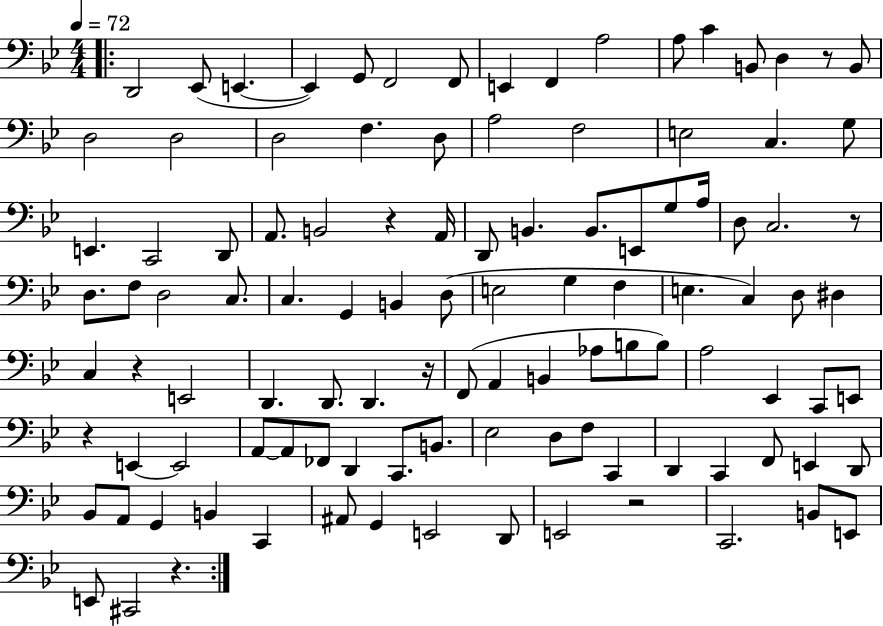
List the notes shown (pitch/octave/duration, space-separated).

D2/h Eb2/e E2/q. E2/q G2/e F2/h F2/e E2/q F2/q A3/h A3/e C4/q B2/e D3/q R/e B2/e D3/h D3/h D3/h F3/q. D3/e A3/h F3/h E3/h C3/q. G3/e E2/q. C2/h D2/e A2/e. B2/h R/q A2/s D2/e B2/q. B2/e. E2/e G3/e A3/s D3/e C3/h. R/e D3/e. F3/e D3/h C3/e. C3/q. G2/q B2/q D3/e E3/h G3/q F3/q E3/q. C3/q D3/e D#3/q C3/q R/q E2/h D2/q. D2/e. D2/q. R/s F2/e A2/q B2/q Ab3/e B3/e B3/e A3/h Eb2/q C2/e E2/e R/q E2/q E2/h A2/e A2/e Fb2/e D2/q C2/e. B2/e. Eb3/h D3/e F3/e C2/q D2/q C2/q F2/e E2/q D2/e Bb2/e A2/e G2/q B2/q C2/q A#2/e G2/q E2/h D2/e E2/h R/h C2/h. B2/e E2/e E2/e C#2/h R/q.